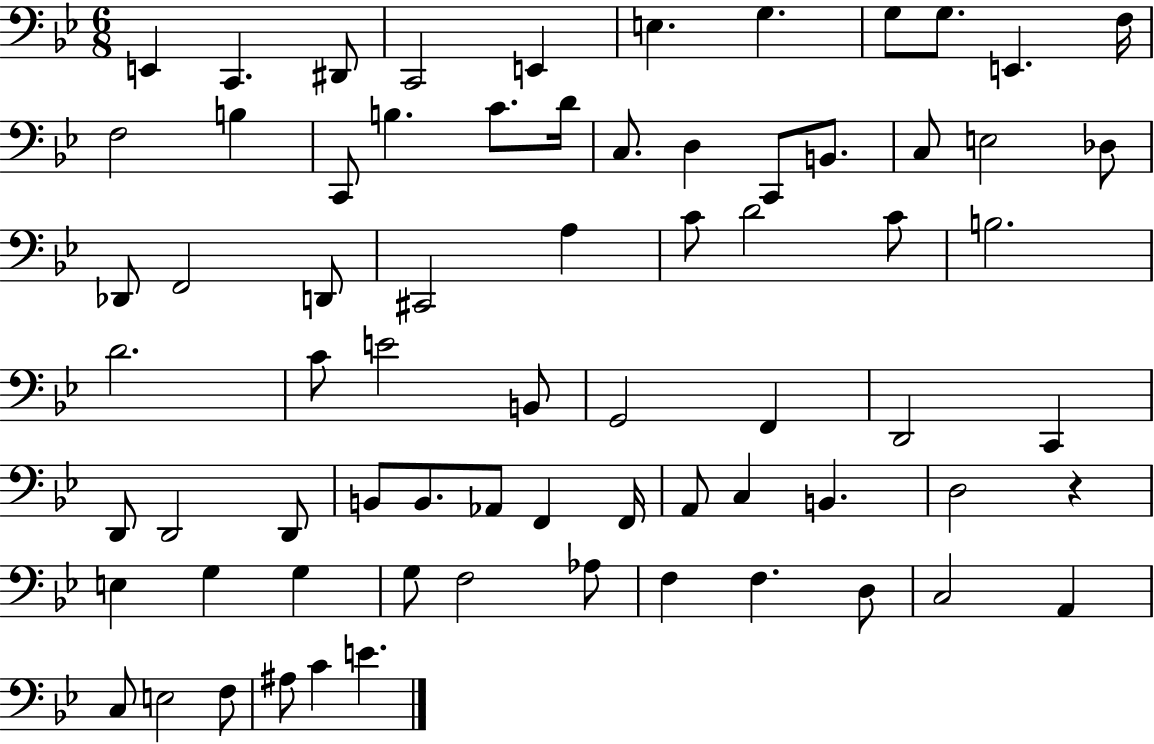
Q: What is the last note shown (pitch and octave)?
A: E4